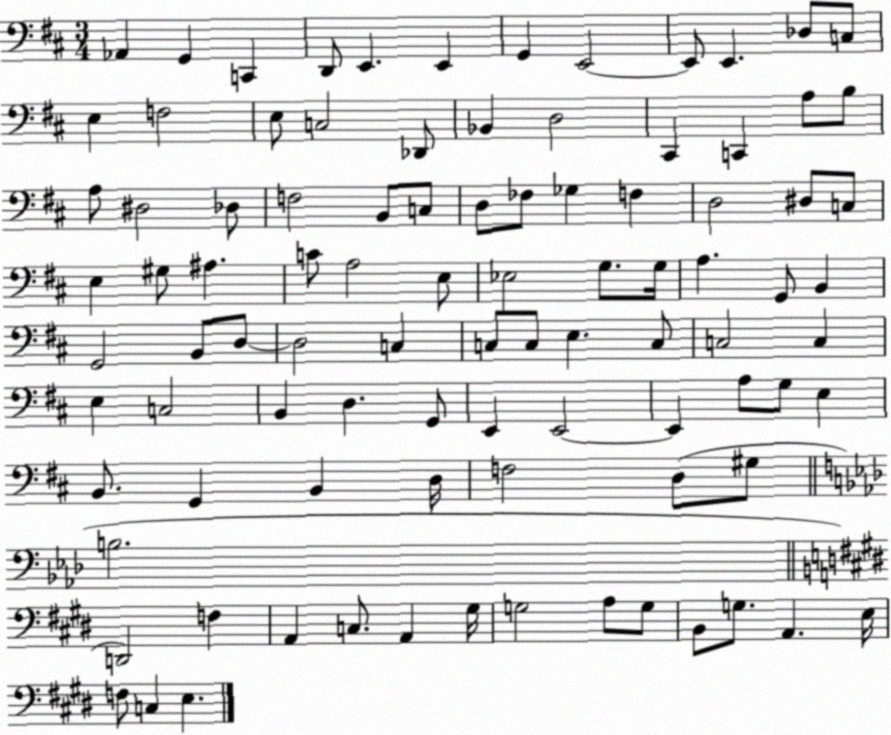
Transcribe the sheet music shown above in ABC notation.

X:1
T:
M:3/4
L:1/8
K:D clef=bass
_A,,2 G,,2 =C,,2 | D,, E,,3 E,,2 | G,,2 E,,4- | E,, E,,3 _D, =C, |
E,2 =F,4 | E, =C,4 _D,, | _B,,2 D,4 | C,,2 =C,,2 A, B, |
A, ^D,4 _D, | =F,4 B,, =C, | D, _F, _G,2 =F,2 | D,4 ^D, =C, |
E,2 ^G, ^A,3 | =C A,4 E, | _E,4 G,3/2 G,/2 | A,3 G,, B,,2 |
G,,4 B,, D,- | D,4 =C,2 | =C, =C, E,3 =C, | =C,4 =C,2 |
E,2 =C,4 | B,,2 D,3 G,, | E,,2 E,,4- | E,,2 A, G, E,2 |
B,,3/2 G,,2 B,,2 D,/2 | =F,4 (D, ^G, ||
K:Ab clef=bass
=B,6 ||
K:E clef=bass
=D,,4) =F,2 | A,,2 =C,3/2 A,,2 G,/2 | =G,4 A, =G, | B,, =G,3/2 A,,3 E,/2 |
=F, =C,2 E,3 |]